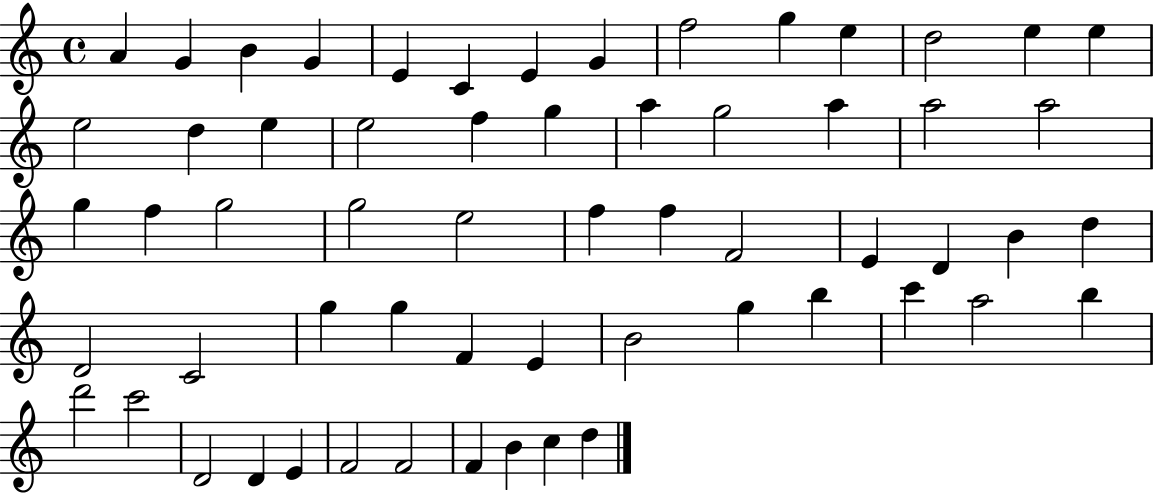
A4/q G4/q B4/q G4/q E4/q C4/q E4/q G4/q F5/h G5/q E5/q D5/h E5/q E5/q E5/h D5/q E5/q E5/h F5/q G5/q A5/q G5/h A5/q A5/h A5/h G5/q F5/q G5/h G5/h E5/h F5/q F5/q F4/h E4/q D4/q B4/q D5/q D4/h C4/h G5/q G5/q F4/q E4/q B4/h G5/q B5/q C6/q A5/h B5/q D6/h C6/h D4/h D4/q E4/q F4/h F4/h F4/q B4/q C5/q D5/q